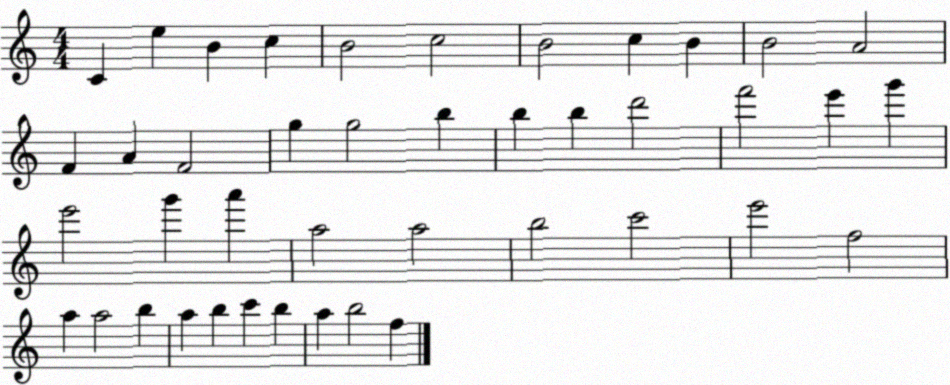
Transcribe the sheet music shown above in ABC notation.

X:1
T:
M:4/4
L:1/8
K:C
C2 e2 B2 c2 | B4 c4 | B4 c2 B2 | B4 A4 |
F2 A2 F4 | g2 g4 b2 | b2 b2 d'4 | f'4 e'2 g'2 |
e'4 g'2 a'2 | a4 a4 | b4 c'4 | e'4 f4 |
a2 a4 b2 | a2 b2 c'2 b2 | a2 b4 f2 |]